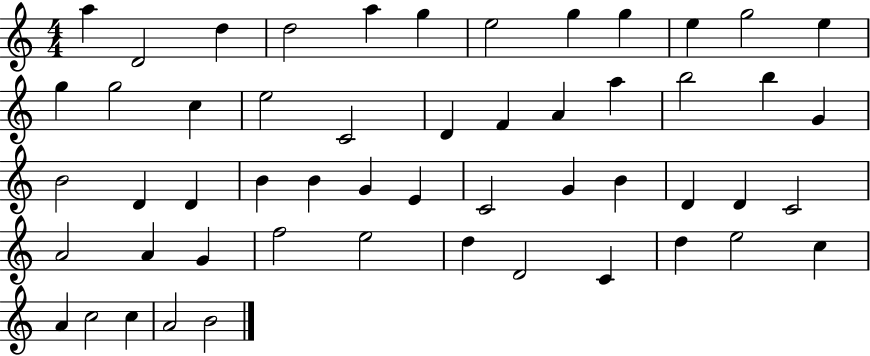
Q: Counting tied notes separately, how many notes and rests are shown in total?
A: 53